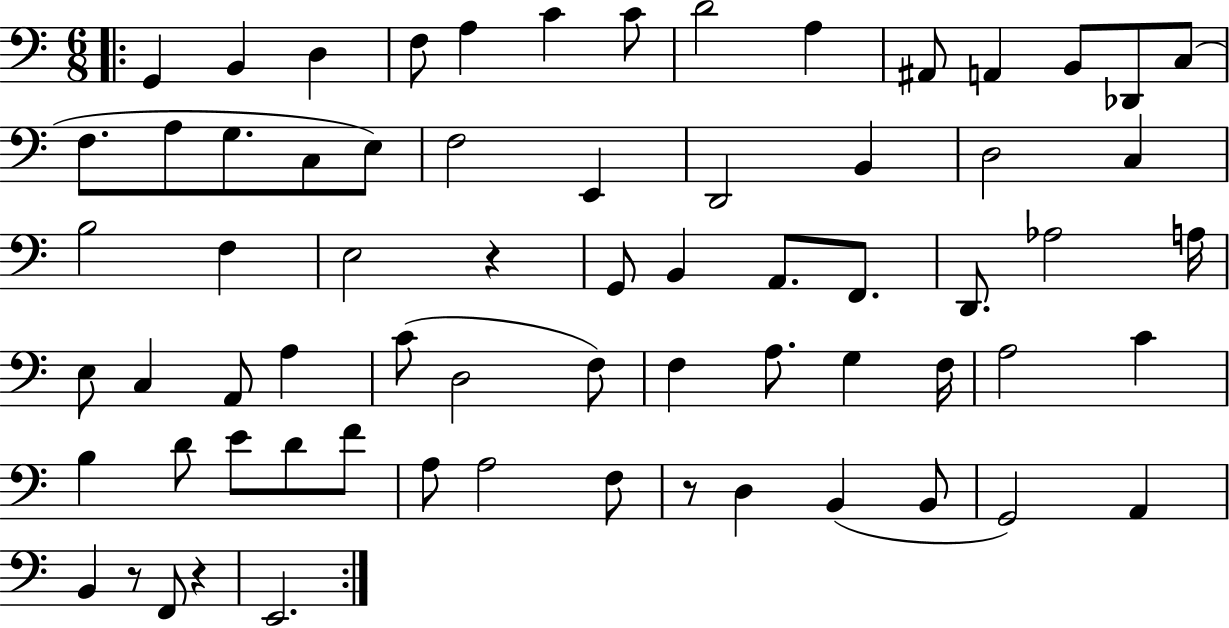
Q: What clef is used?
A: bass